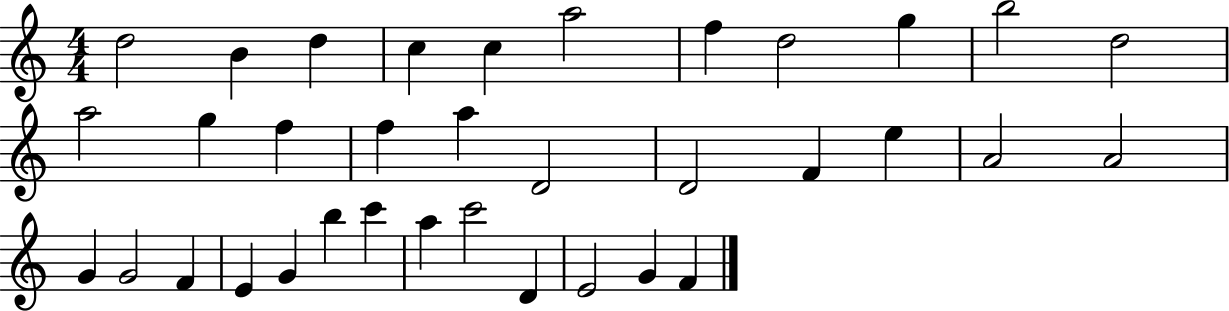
X:1
T:
M:4/4
L:1/8
K:C
d4 B2 d2 | c2 c2 a4 | f2 d4 g2 | b4 d4 |
a4 g2 f2 | f2 a2 D4 | D4 F2 e2 | A4 A4 |
G2 G4 F2 | E2 G2 b2 c'2 | a2 c'4 D2 | E4 G2 F2 |]